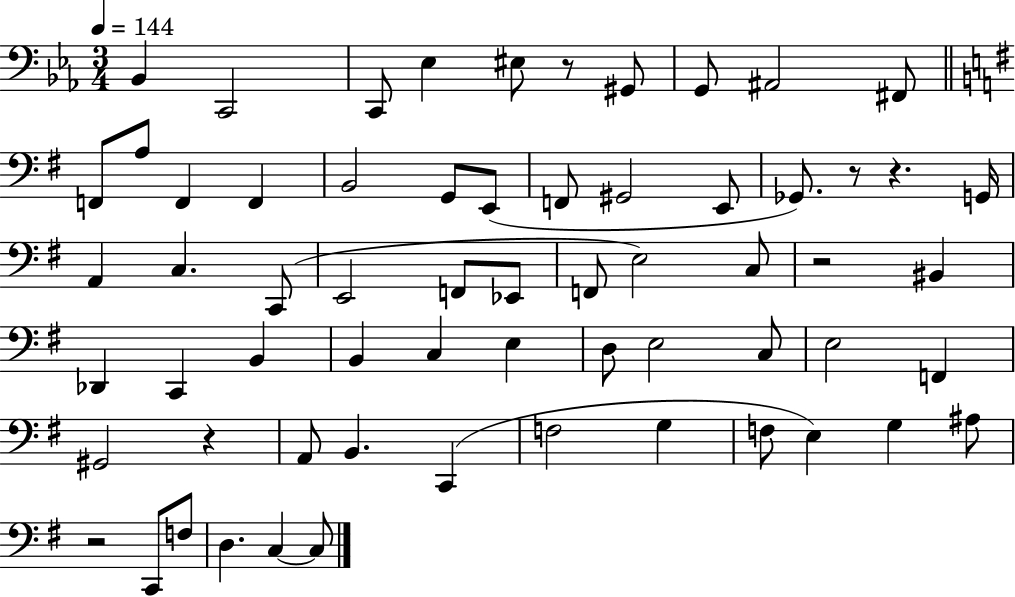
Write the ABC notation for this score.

X:1
T:
M:3/4
L:1/8
Q:1/4=144
K:Eb clef=bass
B,,2 C,,4 | C,, E,2 ^E, z ^G,, | G,, ^A,,4 ^F,, ||
K:G clef=bass
=F,, A, =F,,2 =F,,2 | B,,4 G,, (E,, | =F,, ^G,,4 E,, | _G,,3/2) z z3 =G,,/2 |
A,,2 C,3 (C,, | E,,4 =F,, _E,, | =F,, E,4) C, | z4 ^B,,2 |
_D,,2 C,,2 B,,2 | B,,2 C,2 E,2 | D, E,4 C, | E,4 =F,,2 |
^G,,4 z2 | A,, B,,3 (C,,2 | =F,4 G,2 | =F, E,2) G,2 ^A, |
z4 C,, =F, | D,3 C,2- C, |]